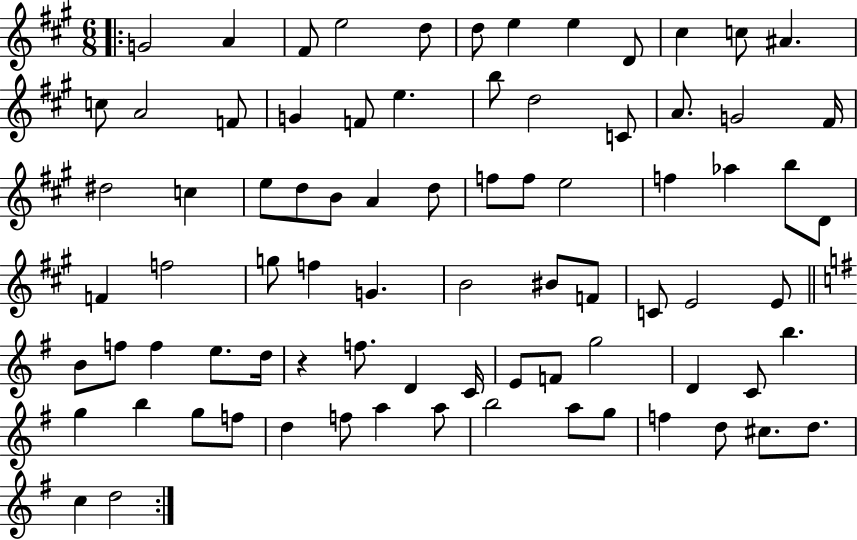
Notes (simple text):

G4/h A4/q F#4/e E5/h D5/e D5/e E5/q E5/q D4/e C#5/q C5/e A#4/q. C5/e A4/h F4/e G4/q F4/e E5/q. B5/e D5/h C4/e A4/e. G4/h F#4/s D#5/h C5/q E5/e D5/e B4/e A4/q D5/e F5/e F5/e E5/h F5/q Ab5/q B5/e D4/e F4/q F5/h G5/e F5/q G4/q. B4/h B#4/e F4/e C4/e E4/h E4/e B4/e F5/e F5/q E5/e. D5/s R/q F5/e. D4/q C4/s E4/e F4/e G5/h D4/q C4/e B5/q. G5/q B5/q G5/e F5/e D5/q F5/e A5/q A5/e B5/h A5/e G5/e F5/q D5/e C#5/e. D5/e. C5/q D5/h